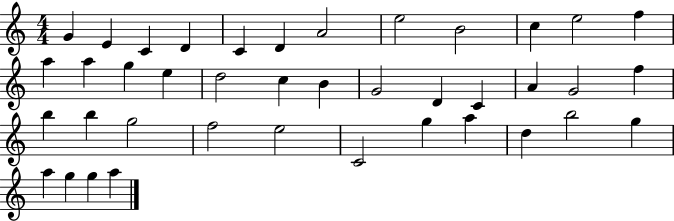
{
  \clef treble
  \numericTimeSignature
  \time 4/4
  \key c \major
  g'4 e'4 c'4 d'4 | c'4 d'4 a'2 | e''2 b'2 | c''4 e''2 f''4 | \break a''4 a''4 g''4 e''4 | d''2 c''4 b'4 | g'2 d'4 c'4 | a'4 g'2 f''4 | \break b''4 b''4 g''2 | f''2 e''2 | c'2 g''4 a''4 | d''4 b''2 g''4 | \break a''4 g''4 g''4 a''4 | \bar "|."
}